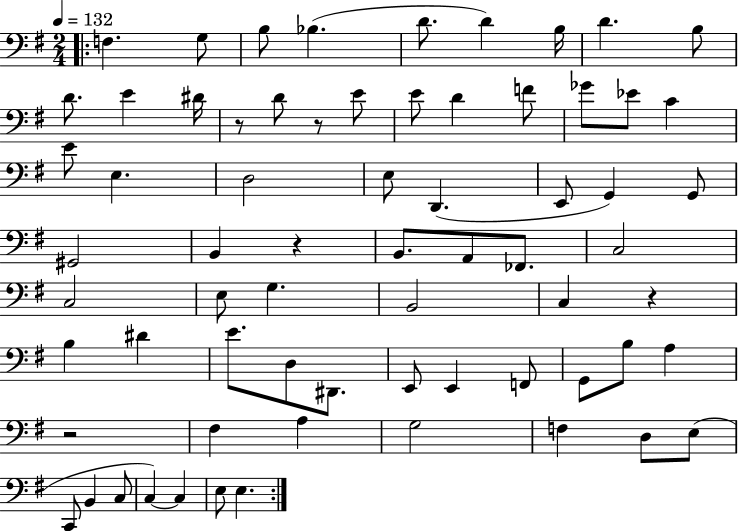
X:1
T:
M:2/4
L:1/8
Q:1/4=132
K:G clef=bass
|: =F,3 G, | B, (_B,3 | D3/2 D2) B,/2 | D3 B, |
D3/2 E2 ^D/2 | z D z E | E D2 =F | _G _E C2 |
E E,3 | D,4 | E, (D,,3 | E,, G,,2) G,, |
^G,,4 | B,,2 z2 | B,,3/2 A,, _F,,3/2 | C,4 |
C,4 | E, G,3 | B,,4 | C,2 z2 |
B,2 ^D2 | E3/2 D, ^D,,3/2 | E,, E,,2 =F,, | G,, B, A,2 |
z4 | F,2 A,2 | G,4 | =F,2 D, (E, |
C,, B,,2 C, | C,2-) C,2 | E, E,3 :|